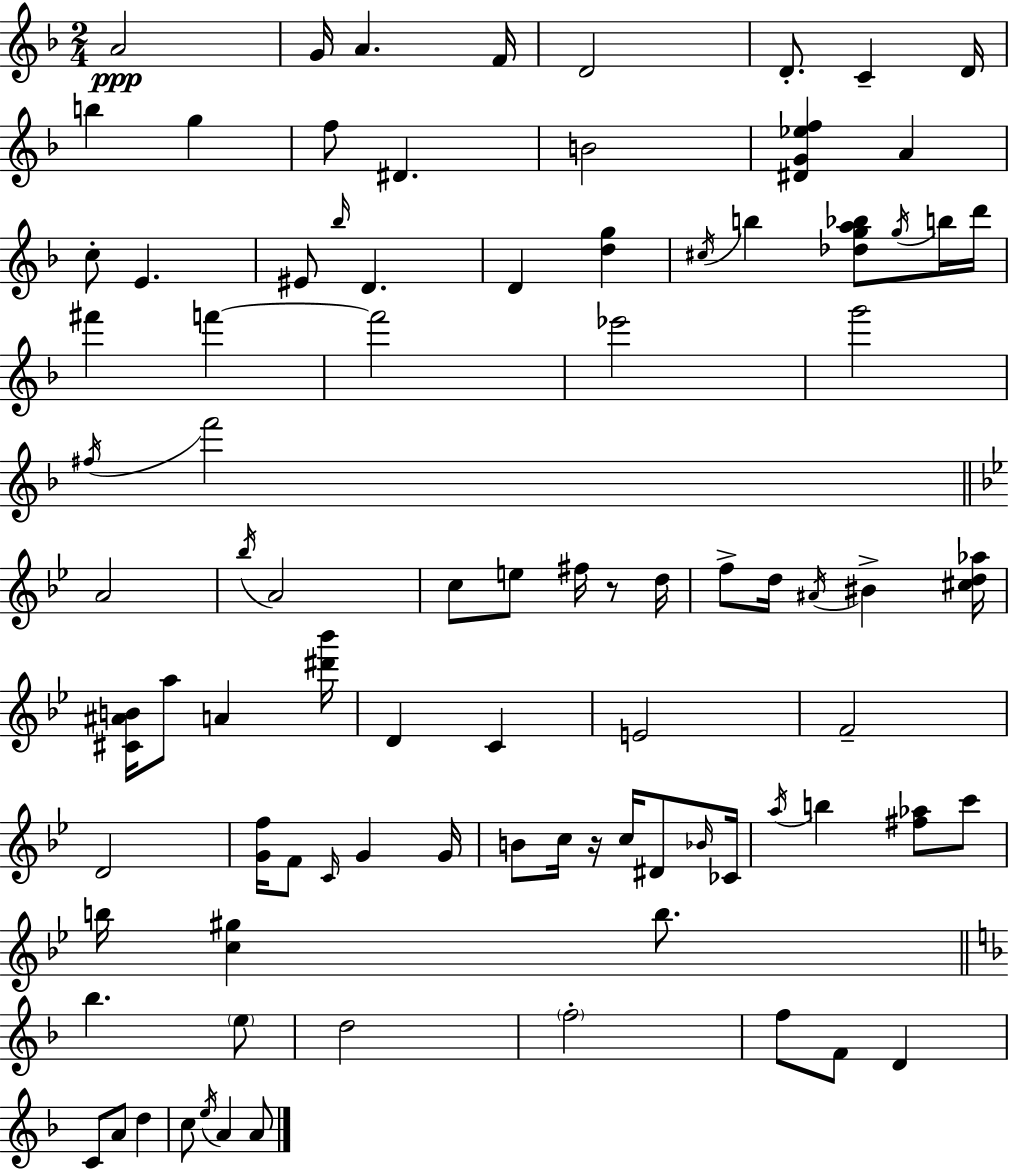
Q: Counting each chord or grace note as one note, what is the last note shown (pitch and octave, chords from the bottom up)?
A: A4